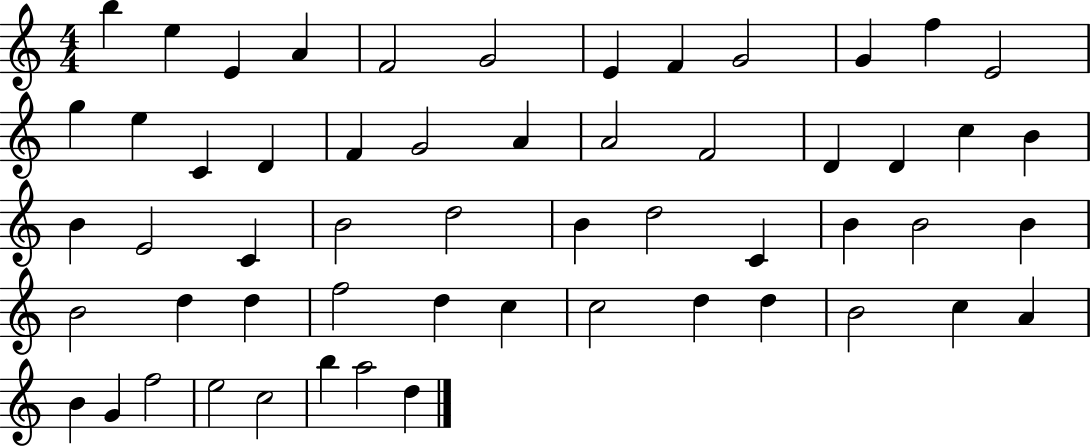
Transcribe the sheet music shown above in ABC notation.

X:1
T:
M:4/4
L:1/8
K:C
b2 e2 E2 A2 | F4 G4 | E2 F2 G4 | G2 f2 E4 |
g2 e2 C2 D2 | F2 G4 A2 | A4 F4 | D2 D2 c2 B2 |
B2 E4 C2 | B4 d4 | B2 d4 C2 | B2 B4 B2 |
B4 d2 d2 | f4 d2 c2 | c4 d2 d2 | B4 c2 A2 |
B2 G2 f4 | e4 c4 | b2 a4 d2 |]